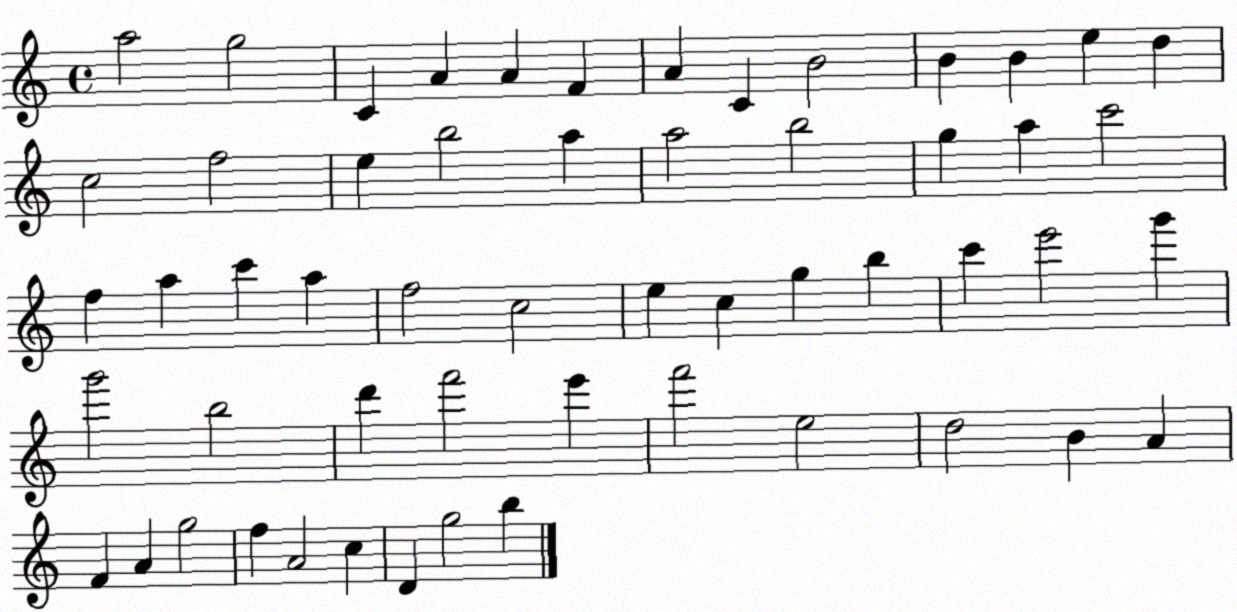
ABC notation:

X:1
T:
M:C
L:1/8
K:C
a4 g4 | C2 A2 A2 F2 | A2 C2 B4 | B2 B2 e2 d2 |
c4 f4 | e2 b4 a2 | a4 b4 | g2 a2 c'4 |
f2 a2 c'2 a2 | f4 c4 | e2 c2 g2 b2 | c'2 e'4 g'2 |
g'4 b4 | d'2 f'4 e'2 | f'4 e4 | d4 B2 A2 |
F2 A2 g4 | f2 A4 c2 | D2 g4 b2 |]